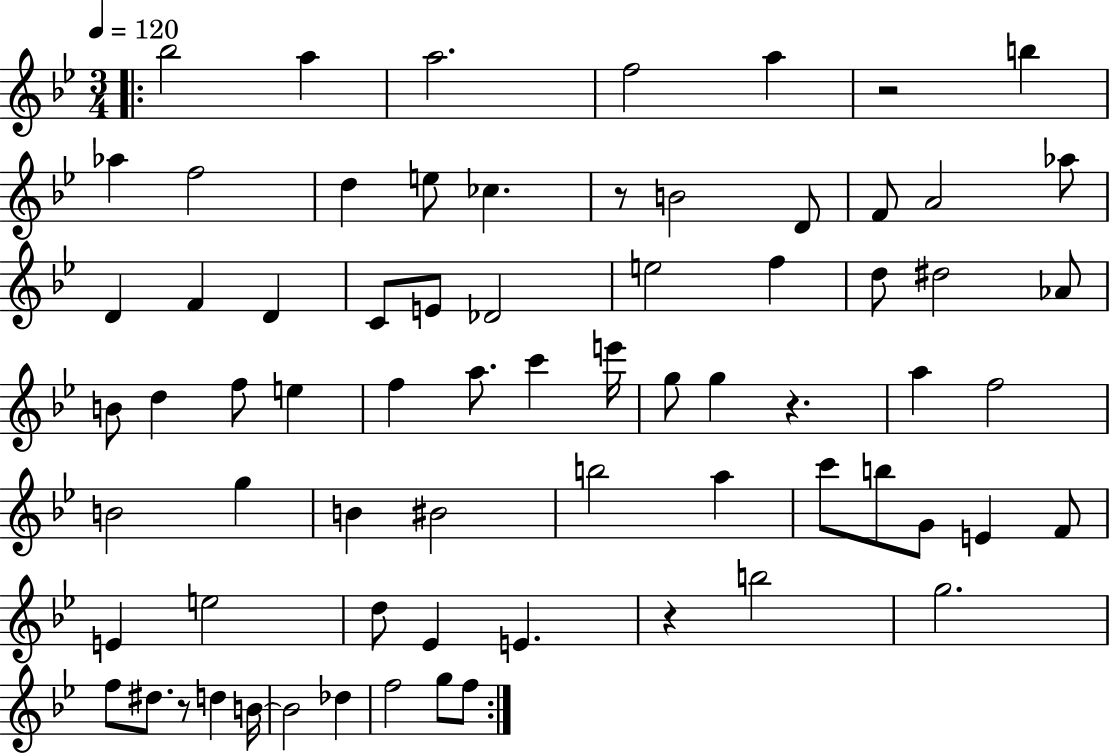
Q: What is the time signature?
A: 3/4